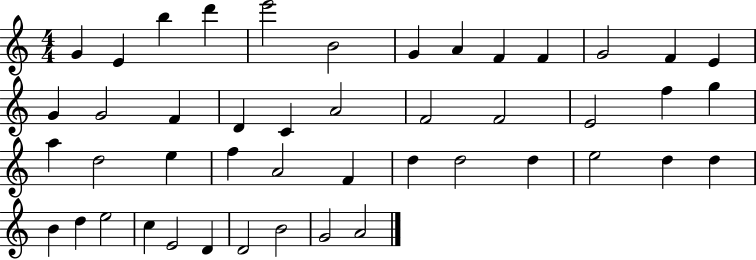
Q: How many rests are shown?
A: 0